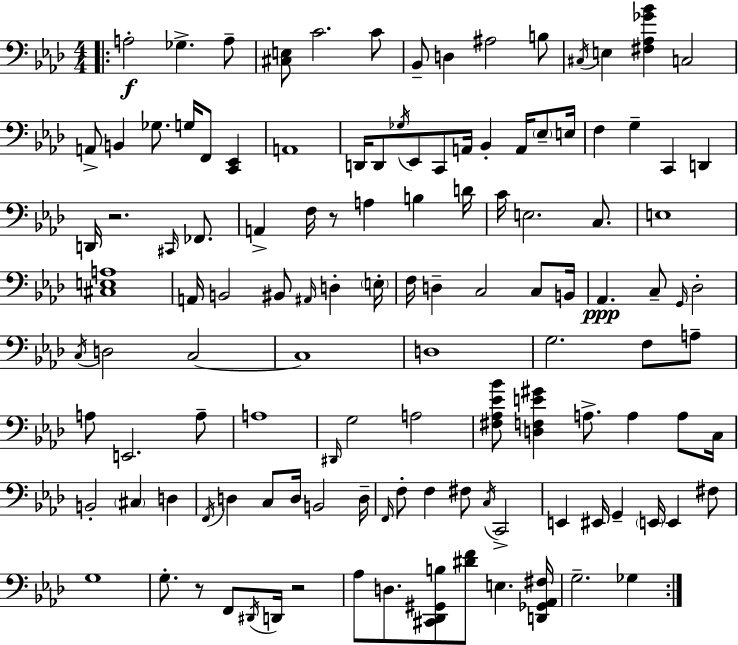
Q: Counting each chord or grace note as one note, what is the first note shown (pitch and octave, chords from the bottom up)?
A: A3